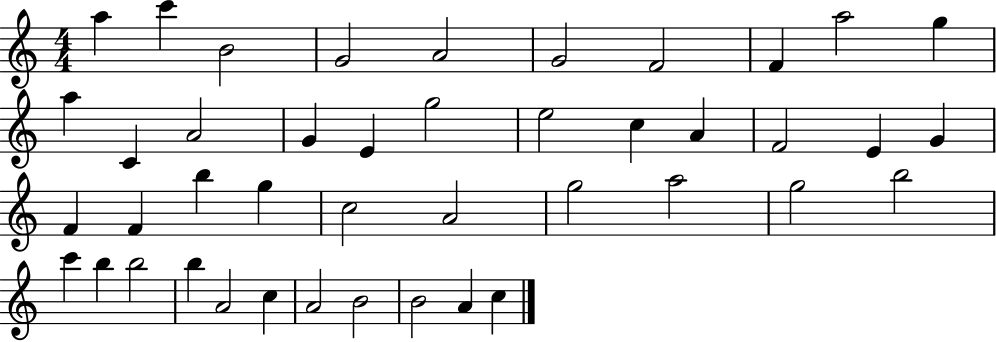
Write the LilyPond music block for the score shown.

{
  \clef treble
  \numericTimeSignature
  \time 4/4
  \key c \major
  a''4 c'''4 b'2 | g'2 a'2 | g'2 f'2 | f'4 a''2 g''4 | \break a''4 c'4 a'2 | g'4 e'4 g''2 | e''2 c''4 a'4 | f'2 e'4 g'4 | \break f'4 f'4 b''4 g''4 | c''2 a'2 | g''2 a''2 | g''2 b''2 | \break c'''4 b''4 b''2 | b''4 a'2 c''4 | a'2 b'2 | b'2 a'4 c''4 | \break \bar "|."
}